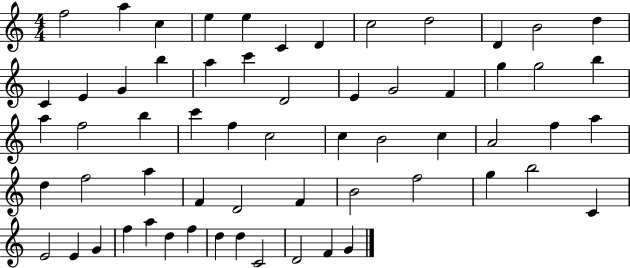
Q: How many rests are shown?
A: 0